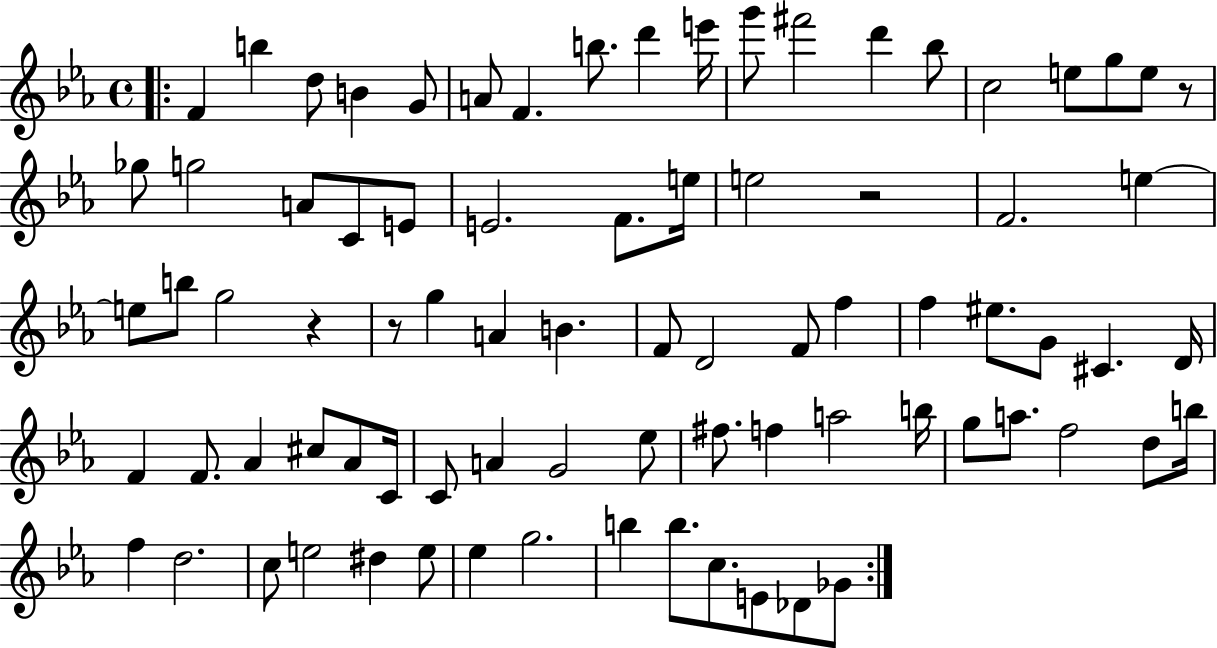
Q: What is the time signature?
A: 4/4